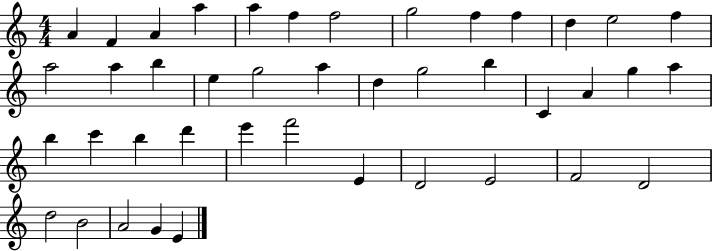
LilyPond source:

{
  \clef treble
  \numericTimeSignature
  \time 4/4
  \key c \major
  a'4 f'4 a'4 a''4 | a''4 f''4 f''2 | g''2 f''4 f''4 | d''4 e''2 f''4 | \break a''2 a''4 b''4 | e''4 g''2 a''4 | d''4 g''2 b''4 | c'4 a'4 g''4 a''4 | \break b''4 c'''4 b''4 d'''4 | e'''4 f'''2 e'4 | d'2 e'2 | f'2 d'2 | \break d''2 b'2 | a'2 g'4 e'4 | \bar "|."
}